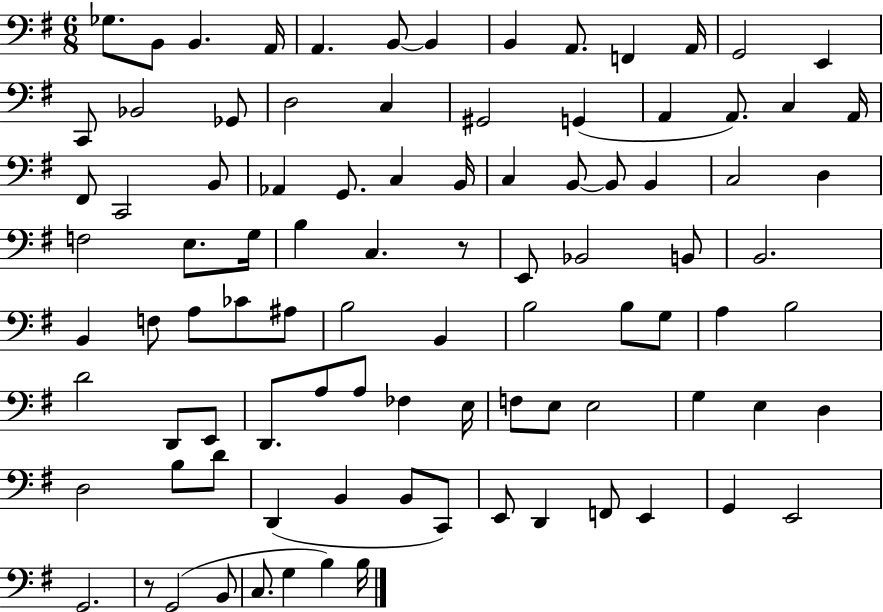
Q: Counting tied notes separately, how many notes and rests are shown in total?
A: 94